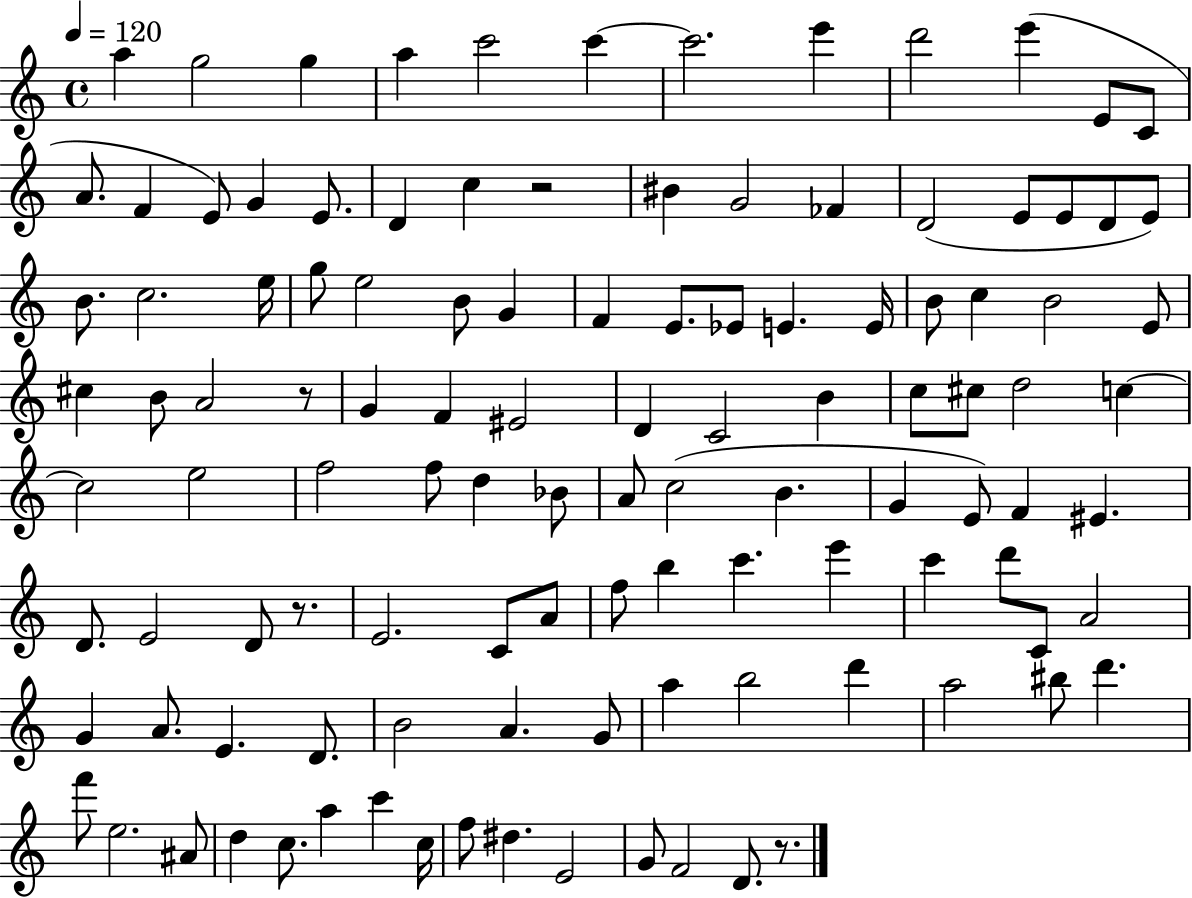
{
  \clef treble
  \time 4/4
  \defaultTimeSignature
  \key c \major
  \tempo 4 = 120
  a''4 g''2 g''4 | a''4 c'''2 c'''4~ | c'''2. e'''4 | d'''2 e'''4( e'8 c'8 | \break a'8. f'4 e'8) g'4 e'8. | d'4 c''4 r2 | bis'4 g'2 fes'4 | d'2( e'8 e'8 d'8 e'8) | \break b'8. c''2. e''16 | g''8 e''2 b'8 g'4 | f'4 e'8. ees'8 e'4. e'16 | b'8 c''4 b'2 e'8 | \break cis''4 b'8 a'2 r8 | g'4 f'4 eis'2 | d'4 c'2 b'4 | c''8 cis''8 d''2 c''4~ | \break c''2 e''2 | f''2 f''8 d''4 bes'8 | a'8 c''2( b'4. | g'4 e'8) f'4 eis'4. | \break d'8. e'2 d'8 r8. | e'2. c'8 a'8 | f''8 b''4 c'''4. e'''4 | c'''4 d'''8 c'8 a'2 | \break g'4 a'8. e'4. d'8. | b'2 a'4. g'8 | a''4 b''2 d'''4 | a''2 bis''8 d'''4. | \break f'''8 e''2. ais'8 | d''4 c''8. a''4 c'''4 c''16 | f''8 dis''4. e'2 | g'8 f'2 d'8. r8. | \break \bar "|."
}